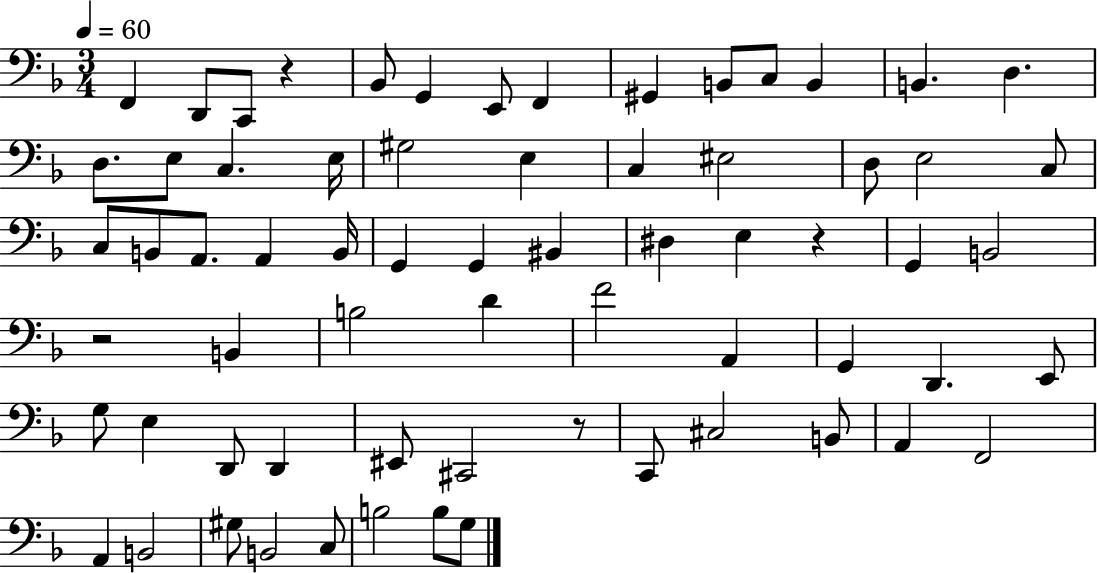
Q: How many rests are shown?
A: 4